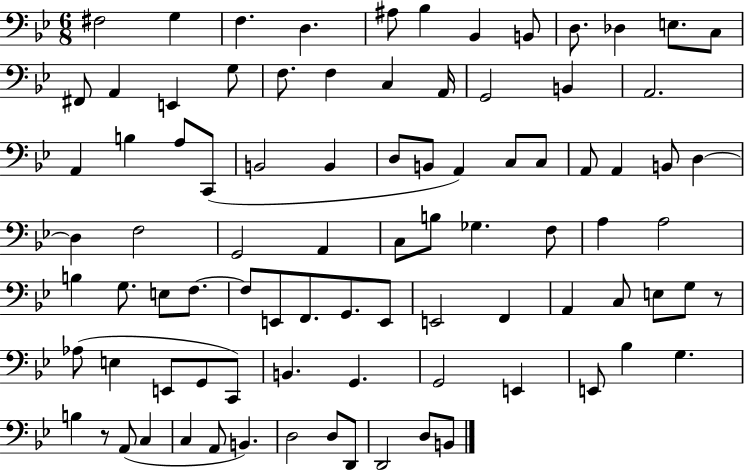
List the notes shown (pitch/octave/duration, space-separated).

F#3/h G3/q F3/q. D3/q. A#3/e Bb3/q Bb2/q B2/e D3/e. Db3/q E3/e. C3/e F#2/e A2/q E2/q G3/e F3/e. F3/q C3/q A2/s G2/h B2/q A2/h. A2/q B3/q A3/e C2/e B2/h B2/q D3/e B2/e A2/q C3/e C3/e A2/e A2/q B2/e D3/q D3/q F3/h G2/h A2/q C3/e B3/e Gb3/q. F3/e A3/q A3/h B3/q G3/e. E3/e F3/e. F3/e E2/e F2/e. G2/e. E2/e E2/h F2/q A2/q C3/e E3/e G3/e R/e Ab3/e E3/q E2/e G2/e C2/e B2/q. G2/q. G2/h E2/q E2/e Bb3/q G3/q. B3/q R/e A2/e C3/q C3/q A2/e B2/q. D3/h D3/e D2/e D2/h D3/e B2/e